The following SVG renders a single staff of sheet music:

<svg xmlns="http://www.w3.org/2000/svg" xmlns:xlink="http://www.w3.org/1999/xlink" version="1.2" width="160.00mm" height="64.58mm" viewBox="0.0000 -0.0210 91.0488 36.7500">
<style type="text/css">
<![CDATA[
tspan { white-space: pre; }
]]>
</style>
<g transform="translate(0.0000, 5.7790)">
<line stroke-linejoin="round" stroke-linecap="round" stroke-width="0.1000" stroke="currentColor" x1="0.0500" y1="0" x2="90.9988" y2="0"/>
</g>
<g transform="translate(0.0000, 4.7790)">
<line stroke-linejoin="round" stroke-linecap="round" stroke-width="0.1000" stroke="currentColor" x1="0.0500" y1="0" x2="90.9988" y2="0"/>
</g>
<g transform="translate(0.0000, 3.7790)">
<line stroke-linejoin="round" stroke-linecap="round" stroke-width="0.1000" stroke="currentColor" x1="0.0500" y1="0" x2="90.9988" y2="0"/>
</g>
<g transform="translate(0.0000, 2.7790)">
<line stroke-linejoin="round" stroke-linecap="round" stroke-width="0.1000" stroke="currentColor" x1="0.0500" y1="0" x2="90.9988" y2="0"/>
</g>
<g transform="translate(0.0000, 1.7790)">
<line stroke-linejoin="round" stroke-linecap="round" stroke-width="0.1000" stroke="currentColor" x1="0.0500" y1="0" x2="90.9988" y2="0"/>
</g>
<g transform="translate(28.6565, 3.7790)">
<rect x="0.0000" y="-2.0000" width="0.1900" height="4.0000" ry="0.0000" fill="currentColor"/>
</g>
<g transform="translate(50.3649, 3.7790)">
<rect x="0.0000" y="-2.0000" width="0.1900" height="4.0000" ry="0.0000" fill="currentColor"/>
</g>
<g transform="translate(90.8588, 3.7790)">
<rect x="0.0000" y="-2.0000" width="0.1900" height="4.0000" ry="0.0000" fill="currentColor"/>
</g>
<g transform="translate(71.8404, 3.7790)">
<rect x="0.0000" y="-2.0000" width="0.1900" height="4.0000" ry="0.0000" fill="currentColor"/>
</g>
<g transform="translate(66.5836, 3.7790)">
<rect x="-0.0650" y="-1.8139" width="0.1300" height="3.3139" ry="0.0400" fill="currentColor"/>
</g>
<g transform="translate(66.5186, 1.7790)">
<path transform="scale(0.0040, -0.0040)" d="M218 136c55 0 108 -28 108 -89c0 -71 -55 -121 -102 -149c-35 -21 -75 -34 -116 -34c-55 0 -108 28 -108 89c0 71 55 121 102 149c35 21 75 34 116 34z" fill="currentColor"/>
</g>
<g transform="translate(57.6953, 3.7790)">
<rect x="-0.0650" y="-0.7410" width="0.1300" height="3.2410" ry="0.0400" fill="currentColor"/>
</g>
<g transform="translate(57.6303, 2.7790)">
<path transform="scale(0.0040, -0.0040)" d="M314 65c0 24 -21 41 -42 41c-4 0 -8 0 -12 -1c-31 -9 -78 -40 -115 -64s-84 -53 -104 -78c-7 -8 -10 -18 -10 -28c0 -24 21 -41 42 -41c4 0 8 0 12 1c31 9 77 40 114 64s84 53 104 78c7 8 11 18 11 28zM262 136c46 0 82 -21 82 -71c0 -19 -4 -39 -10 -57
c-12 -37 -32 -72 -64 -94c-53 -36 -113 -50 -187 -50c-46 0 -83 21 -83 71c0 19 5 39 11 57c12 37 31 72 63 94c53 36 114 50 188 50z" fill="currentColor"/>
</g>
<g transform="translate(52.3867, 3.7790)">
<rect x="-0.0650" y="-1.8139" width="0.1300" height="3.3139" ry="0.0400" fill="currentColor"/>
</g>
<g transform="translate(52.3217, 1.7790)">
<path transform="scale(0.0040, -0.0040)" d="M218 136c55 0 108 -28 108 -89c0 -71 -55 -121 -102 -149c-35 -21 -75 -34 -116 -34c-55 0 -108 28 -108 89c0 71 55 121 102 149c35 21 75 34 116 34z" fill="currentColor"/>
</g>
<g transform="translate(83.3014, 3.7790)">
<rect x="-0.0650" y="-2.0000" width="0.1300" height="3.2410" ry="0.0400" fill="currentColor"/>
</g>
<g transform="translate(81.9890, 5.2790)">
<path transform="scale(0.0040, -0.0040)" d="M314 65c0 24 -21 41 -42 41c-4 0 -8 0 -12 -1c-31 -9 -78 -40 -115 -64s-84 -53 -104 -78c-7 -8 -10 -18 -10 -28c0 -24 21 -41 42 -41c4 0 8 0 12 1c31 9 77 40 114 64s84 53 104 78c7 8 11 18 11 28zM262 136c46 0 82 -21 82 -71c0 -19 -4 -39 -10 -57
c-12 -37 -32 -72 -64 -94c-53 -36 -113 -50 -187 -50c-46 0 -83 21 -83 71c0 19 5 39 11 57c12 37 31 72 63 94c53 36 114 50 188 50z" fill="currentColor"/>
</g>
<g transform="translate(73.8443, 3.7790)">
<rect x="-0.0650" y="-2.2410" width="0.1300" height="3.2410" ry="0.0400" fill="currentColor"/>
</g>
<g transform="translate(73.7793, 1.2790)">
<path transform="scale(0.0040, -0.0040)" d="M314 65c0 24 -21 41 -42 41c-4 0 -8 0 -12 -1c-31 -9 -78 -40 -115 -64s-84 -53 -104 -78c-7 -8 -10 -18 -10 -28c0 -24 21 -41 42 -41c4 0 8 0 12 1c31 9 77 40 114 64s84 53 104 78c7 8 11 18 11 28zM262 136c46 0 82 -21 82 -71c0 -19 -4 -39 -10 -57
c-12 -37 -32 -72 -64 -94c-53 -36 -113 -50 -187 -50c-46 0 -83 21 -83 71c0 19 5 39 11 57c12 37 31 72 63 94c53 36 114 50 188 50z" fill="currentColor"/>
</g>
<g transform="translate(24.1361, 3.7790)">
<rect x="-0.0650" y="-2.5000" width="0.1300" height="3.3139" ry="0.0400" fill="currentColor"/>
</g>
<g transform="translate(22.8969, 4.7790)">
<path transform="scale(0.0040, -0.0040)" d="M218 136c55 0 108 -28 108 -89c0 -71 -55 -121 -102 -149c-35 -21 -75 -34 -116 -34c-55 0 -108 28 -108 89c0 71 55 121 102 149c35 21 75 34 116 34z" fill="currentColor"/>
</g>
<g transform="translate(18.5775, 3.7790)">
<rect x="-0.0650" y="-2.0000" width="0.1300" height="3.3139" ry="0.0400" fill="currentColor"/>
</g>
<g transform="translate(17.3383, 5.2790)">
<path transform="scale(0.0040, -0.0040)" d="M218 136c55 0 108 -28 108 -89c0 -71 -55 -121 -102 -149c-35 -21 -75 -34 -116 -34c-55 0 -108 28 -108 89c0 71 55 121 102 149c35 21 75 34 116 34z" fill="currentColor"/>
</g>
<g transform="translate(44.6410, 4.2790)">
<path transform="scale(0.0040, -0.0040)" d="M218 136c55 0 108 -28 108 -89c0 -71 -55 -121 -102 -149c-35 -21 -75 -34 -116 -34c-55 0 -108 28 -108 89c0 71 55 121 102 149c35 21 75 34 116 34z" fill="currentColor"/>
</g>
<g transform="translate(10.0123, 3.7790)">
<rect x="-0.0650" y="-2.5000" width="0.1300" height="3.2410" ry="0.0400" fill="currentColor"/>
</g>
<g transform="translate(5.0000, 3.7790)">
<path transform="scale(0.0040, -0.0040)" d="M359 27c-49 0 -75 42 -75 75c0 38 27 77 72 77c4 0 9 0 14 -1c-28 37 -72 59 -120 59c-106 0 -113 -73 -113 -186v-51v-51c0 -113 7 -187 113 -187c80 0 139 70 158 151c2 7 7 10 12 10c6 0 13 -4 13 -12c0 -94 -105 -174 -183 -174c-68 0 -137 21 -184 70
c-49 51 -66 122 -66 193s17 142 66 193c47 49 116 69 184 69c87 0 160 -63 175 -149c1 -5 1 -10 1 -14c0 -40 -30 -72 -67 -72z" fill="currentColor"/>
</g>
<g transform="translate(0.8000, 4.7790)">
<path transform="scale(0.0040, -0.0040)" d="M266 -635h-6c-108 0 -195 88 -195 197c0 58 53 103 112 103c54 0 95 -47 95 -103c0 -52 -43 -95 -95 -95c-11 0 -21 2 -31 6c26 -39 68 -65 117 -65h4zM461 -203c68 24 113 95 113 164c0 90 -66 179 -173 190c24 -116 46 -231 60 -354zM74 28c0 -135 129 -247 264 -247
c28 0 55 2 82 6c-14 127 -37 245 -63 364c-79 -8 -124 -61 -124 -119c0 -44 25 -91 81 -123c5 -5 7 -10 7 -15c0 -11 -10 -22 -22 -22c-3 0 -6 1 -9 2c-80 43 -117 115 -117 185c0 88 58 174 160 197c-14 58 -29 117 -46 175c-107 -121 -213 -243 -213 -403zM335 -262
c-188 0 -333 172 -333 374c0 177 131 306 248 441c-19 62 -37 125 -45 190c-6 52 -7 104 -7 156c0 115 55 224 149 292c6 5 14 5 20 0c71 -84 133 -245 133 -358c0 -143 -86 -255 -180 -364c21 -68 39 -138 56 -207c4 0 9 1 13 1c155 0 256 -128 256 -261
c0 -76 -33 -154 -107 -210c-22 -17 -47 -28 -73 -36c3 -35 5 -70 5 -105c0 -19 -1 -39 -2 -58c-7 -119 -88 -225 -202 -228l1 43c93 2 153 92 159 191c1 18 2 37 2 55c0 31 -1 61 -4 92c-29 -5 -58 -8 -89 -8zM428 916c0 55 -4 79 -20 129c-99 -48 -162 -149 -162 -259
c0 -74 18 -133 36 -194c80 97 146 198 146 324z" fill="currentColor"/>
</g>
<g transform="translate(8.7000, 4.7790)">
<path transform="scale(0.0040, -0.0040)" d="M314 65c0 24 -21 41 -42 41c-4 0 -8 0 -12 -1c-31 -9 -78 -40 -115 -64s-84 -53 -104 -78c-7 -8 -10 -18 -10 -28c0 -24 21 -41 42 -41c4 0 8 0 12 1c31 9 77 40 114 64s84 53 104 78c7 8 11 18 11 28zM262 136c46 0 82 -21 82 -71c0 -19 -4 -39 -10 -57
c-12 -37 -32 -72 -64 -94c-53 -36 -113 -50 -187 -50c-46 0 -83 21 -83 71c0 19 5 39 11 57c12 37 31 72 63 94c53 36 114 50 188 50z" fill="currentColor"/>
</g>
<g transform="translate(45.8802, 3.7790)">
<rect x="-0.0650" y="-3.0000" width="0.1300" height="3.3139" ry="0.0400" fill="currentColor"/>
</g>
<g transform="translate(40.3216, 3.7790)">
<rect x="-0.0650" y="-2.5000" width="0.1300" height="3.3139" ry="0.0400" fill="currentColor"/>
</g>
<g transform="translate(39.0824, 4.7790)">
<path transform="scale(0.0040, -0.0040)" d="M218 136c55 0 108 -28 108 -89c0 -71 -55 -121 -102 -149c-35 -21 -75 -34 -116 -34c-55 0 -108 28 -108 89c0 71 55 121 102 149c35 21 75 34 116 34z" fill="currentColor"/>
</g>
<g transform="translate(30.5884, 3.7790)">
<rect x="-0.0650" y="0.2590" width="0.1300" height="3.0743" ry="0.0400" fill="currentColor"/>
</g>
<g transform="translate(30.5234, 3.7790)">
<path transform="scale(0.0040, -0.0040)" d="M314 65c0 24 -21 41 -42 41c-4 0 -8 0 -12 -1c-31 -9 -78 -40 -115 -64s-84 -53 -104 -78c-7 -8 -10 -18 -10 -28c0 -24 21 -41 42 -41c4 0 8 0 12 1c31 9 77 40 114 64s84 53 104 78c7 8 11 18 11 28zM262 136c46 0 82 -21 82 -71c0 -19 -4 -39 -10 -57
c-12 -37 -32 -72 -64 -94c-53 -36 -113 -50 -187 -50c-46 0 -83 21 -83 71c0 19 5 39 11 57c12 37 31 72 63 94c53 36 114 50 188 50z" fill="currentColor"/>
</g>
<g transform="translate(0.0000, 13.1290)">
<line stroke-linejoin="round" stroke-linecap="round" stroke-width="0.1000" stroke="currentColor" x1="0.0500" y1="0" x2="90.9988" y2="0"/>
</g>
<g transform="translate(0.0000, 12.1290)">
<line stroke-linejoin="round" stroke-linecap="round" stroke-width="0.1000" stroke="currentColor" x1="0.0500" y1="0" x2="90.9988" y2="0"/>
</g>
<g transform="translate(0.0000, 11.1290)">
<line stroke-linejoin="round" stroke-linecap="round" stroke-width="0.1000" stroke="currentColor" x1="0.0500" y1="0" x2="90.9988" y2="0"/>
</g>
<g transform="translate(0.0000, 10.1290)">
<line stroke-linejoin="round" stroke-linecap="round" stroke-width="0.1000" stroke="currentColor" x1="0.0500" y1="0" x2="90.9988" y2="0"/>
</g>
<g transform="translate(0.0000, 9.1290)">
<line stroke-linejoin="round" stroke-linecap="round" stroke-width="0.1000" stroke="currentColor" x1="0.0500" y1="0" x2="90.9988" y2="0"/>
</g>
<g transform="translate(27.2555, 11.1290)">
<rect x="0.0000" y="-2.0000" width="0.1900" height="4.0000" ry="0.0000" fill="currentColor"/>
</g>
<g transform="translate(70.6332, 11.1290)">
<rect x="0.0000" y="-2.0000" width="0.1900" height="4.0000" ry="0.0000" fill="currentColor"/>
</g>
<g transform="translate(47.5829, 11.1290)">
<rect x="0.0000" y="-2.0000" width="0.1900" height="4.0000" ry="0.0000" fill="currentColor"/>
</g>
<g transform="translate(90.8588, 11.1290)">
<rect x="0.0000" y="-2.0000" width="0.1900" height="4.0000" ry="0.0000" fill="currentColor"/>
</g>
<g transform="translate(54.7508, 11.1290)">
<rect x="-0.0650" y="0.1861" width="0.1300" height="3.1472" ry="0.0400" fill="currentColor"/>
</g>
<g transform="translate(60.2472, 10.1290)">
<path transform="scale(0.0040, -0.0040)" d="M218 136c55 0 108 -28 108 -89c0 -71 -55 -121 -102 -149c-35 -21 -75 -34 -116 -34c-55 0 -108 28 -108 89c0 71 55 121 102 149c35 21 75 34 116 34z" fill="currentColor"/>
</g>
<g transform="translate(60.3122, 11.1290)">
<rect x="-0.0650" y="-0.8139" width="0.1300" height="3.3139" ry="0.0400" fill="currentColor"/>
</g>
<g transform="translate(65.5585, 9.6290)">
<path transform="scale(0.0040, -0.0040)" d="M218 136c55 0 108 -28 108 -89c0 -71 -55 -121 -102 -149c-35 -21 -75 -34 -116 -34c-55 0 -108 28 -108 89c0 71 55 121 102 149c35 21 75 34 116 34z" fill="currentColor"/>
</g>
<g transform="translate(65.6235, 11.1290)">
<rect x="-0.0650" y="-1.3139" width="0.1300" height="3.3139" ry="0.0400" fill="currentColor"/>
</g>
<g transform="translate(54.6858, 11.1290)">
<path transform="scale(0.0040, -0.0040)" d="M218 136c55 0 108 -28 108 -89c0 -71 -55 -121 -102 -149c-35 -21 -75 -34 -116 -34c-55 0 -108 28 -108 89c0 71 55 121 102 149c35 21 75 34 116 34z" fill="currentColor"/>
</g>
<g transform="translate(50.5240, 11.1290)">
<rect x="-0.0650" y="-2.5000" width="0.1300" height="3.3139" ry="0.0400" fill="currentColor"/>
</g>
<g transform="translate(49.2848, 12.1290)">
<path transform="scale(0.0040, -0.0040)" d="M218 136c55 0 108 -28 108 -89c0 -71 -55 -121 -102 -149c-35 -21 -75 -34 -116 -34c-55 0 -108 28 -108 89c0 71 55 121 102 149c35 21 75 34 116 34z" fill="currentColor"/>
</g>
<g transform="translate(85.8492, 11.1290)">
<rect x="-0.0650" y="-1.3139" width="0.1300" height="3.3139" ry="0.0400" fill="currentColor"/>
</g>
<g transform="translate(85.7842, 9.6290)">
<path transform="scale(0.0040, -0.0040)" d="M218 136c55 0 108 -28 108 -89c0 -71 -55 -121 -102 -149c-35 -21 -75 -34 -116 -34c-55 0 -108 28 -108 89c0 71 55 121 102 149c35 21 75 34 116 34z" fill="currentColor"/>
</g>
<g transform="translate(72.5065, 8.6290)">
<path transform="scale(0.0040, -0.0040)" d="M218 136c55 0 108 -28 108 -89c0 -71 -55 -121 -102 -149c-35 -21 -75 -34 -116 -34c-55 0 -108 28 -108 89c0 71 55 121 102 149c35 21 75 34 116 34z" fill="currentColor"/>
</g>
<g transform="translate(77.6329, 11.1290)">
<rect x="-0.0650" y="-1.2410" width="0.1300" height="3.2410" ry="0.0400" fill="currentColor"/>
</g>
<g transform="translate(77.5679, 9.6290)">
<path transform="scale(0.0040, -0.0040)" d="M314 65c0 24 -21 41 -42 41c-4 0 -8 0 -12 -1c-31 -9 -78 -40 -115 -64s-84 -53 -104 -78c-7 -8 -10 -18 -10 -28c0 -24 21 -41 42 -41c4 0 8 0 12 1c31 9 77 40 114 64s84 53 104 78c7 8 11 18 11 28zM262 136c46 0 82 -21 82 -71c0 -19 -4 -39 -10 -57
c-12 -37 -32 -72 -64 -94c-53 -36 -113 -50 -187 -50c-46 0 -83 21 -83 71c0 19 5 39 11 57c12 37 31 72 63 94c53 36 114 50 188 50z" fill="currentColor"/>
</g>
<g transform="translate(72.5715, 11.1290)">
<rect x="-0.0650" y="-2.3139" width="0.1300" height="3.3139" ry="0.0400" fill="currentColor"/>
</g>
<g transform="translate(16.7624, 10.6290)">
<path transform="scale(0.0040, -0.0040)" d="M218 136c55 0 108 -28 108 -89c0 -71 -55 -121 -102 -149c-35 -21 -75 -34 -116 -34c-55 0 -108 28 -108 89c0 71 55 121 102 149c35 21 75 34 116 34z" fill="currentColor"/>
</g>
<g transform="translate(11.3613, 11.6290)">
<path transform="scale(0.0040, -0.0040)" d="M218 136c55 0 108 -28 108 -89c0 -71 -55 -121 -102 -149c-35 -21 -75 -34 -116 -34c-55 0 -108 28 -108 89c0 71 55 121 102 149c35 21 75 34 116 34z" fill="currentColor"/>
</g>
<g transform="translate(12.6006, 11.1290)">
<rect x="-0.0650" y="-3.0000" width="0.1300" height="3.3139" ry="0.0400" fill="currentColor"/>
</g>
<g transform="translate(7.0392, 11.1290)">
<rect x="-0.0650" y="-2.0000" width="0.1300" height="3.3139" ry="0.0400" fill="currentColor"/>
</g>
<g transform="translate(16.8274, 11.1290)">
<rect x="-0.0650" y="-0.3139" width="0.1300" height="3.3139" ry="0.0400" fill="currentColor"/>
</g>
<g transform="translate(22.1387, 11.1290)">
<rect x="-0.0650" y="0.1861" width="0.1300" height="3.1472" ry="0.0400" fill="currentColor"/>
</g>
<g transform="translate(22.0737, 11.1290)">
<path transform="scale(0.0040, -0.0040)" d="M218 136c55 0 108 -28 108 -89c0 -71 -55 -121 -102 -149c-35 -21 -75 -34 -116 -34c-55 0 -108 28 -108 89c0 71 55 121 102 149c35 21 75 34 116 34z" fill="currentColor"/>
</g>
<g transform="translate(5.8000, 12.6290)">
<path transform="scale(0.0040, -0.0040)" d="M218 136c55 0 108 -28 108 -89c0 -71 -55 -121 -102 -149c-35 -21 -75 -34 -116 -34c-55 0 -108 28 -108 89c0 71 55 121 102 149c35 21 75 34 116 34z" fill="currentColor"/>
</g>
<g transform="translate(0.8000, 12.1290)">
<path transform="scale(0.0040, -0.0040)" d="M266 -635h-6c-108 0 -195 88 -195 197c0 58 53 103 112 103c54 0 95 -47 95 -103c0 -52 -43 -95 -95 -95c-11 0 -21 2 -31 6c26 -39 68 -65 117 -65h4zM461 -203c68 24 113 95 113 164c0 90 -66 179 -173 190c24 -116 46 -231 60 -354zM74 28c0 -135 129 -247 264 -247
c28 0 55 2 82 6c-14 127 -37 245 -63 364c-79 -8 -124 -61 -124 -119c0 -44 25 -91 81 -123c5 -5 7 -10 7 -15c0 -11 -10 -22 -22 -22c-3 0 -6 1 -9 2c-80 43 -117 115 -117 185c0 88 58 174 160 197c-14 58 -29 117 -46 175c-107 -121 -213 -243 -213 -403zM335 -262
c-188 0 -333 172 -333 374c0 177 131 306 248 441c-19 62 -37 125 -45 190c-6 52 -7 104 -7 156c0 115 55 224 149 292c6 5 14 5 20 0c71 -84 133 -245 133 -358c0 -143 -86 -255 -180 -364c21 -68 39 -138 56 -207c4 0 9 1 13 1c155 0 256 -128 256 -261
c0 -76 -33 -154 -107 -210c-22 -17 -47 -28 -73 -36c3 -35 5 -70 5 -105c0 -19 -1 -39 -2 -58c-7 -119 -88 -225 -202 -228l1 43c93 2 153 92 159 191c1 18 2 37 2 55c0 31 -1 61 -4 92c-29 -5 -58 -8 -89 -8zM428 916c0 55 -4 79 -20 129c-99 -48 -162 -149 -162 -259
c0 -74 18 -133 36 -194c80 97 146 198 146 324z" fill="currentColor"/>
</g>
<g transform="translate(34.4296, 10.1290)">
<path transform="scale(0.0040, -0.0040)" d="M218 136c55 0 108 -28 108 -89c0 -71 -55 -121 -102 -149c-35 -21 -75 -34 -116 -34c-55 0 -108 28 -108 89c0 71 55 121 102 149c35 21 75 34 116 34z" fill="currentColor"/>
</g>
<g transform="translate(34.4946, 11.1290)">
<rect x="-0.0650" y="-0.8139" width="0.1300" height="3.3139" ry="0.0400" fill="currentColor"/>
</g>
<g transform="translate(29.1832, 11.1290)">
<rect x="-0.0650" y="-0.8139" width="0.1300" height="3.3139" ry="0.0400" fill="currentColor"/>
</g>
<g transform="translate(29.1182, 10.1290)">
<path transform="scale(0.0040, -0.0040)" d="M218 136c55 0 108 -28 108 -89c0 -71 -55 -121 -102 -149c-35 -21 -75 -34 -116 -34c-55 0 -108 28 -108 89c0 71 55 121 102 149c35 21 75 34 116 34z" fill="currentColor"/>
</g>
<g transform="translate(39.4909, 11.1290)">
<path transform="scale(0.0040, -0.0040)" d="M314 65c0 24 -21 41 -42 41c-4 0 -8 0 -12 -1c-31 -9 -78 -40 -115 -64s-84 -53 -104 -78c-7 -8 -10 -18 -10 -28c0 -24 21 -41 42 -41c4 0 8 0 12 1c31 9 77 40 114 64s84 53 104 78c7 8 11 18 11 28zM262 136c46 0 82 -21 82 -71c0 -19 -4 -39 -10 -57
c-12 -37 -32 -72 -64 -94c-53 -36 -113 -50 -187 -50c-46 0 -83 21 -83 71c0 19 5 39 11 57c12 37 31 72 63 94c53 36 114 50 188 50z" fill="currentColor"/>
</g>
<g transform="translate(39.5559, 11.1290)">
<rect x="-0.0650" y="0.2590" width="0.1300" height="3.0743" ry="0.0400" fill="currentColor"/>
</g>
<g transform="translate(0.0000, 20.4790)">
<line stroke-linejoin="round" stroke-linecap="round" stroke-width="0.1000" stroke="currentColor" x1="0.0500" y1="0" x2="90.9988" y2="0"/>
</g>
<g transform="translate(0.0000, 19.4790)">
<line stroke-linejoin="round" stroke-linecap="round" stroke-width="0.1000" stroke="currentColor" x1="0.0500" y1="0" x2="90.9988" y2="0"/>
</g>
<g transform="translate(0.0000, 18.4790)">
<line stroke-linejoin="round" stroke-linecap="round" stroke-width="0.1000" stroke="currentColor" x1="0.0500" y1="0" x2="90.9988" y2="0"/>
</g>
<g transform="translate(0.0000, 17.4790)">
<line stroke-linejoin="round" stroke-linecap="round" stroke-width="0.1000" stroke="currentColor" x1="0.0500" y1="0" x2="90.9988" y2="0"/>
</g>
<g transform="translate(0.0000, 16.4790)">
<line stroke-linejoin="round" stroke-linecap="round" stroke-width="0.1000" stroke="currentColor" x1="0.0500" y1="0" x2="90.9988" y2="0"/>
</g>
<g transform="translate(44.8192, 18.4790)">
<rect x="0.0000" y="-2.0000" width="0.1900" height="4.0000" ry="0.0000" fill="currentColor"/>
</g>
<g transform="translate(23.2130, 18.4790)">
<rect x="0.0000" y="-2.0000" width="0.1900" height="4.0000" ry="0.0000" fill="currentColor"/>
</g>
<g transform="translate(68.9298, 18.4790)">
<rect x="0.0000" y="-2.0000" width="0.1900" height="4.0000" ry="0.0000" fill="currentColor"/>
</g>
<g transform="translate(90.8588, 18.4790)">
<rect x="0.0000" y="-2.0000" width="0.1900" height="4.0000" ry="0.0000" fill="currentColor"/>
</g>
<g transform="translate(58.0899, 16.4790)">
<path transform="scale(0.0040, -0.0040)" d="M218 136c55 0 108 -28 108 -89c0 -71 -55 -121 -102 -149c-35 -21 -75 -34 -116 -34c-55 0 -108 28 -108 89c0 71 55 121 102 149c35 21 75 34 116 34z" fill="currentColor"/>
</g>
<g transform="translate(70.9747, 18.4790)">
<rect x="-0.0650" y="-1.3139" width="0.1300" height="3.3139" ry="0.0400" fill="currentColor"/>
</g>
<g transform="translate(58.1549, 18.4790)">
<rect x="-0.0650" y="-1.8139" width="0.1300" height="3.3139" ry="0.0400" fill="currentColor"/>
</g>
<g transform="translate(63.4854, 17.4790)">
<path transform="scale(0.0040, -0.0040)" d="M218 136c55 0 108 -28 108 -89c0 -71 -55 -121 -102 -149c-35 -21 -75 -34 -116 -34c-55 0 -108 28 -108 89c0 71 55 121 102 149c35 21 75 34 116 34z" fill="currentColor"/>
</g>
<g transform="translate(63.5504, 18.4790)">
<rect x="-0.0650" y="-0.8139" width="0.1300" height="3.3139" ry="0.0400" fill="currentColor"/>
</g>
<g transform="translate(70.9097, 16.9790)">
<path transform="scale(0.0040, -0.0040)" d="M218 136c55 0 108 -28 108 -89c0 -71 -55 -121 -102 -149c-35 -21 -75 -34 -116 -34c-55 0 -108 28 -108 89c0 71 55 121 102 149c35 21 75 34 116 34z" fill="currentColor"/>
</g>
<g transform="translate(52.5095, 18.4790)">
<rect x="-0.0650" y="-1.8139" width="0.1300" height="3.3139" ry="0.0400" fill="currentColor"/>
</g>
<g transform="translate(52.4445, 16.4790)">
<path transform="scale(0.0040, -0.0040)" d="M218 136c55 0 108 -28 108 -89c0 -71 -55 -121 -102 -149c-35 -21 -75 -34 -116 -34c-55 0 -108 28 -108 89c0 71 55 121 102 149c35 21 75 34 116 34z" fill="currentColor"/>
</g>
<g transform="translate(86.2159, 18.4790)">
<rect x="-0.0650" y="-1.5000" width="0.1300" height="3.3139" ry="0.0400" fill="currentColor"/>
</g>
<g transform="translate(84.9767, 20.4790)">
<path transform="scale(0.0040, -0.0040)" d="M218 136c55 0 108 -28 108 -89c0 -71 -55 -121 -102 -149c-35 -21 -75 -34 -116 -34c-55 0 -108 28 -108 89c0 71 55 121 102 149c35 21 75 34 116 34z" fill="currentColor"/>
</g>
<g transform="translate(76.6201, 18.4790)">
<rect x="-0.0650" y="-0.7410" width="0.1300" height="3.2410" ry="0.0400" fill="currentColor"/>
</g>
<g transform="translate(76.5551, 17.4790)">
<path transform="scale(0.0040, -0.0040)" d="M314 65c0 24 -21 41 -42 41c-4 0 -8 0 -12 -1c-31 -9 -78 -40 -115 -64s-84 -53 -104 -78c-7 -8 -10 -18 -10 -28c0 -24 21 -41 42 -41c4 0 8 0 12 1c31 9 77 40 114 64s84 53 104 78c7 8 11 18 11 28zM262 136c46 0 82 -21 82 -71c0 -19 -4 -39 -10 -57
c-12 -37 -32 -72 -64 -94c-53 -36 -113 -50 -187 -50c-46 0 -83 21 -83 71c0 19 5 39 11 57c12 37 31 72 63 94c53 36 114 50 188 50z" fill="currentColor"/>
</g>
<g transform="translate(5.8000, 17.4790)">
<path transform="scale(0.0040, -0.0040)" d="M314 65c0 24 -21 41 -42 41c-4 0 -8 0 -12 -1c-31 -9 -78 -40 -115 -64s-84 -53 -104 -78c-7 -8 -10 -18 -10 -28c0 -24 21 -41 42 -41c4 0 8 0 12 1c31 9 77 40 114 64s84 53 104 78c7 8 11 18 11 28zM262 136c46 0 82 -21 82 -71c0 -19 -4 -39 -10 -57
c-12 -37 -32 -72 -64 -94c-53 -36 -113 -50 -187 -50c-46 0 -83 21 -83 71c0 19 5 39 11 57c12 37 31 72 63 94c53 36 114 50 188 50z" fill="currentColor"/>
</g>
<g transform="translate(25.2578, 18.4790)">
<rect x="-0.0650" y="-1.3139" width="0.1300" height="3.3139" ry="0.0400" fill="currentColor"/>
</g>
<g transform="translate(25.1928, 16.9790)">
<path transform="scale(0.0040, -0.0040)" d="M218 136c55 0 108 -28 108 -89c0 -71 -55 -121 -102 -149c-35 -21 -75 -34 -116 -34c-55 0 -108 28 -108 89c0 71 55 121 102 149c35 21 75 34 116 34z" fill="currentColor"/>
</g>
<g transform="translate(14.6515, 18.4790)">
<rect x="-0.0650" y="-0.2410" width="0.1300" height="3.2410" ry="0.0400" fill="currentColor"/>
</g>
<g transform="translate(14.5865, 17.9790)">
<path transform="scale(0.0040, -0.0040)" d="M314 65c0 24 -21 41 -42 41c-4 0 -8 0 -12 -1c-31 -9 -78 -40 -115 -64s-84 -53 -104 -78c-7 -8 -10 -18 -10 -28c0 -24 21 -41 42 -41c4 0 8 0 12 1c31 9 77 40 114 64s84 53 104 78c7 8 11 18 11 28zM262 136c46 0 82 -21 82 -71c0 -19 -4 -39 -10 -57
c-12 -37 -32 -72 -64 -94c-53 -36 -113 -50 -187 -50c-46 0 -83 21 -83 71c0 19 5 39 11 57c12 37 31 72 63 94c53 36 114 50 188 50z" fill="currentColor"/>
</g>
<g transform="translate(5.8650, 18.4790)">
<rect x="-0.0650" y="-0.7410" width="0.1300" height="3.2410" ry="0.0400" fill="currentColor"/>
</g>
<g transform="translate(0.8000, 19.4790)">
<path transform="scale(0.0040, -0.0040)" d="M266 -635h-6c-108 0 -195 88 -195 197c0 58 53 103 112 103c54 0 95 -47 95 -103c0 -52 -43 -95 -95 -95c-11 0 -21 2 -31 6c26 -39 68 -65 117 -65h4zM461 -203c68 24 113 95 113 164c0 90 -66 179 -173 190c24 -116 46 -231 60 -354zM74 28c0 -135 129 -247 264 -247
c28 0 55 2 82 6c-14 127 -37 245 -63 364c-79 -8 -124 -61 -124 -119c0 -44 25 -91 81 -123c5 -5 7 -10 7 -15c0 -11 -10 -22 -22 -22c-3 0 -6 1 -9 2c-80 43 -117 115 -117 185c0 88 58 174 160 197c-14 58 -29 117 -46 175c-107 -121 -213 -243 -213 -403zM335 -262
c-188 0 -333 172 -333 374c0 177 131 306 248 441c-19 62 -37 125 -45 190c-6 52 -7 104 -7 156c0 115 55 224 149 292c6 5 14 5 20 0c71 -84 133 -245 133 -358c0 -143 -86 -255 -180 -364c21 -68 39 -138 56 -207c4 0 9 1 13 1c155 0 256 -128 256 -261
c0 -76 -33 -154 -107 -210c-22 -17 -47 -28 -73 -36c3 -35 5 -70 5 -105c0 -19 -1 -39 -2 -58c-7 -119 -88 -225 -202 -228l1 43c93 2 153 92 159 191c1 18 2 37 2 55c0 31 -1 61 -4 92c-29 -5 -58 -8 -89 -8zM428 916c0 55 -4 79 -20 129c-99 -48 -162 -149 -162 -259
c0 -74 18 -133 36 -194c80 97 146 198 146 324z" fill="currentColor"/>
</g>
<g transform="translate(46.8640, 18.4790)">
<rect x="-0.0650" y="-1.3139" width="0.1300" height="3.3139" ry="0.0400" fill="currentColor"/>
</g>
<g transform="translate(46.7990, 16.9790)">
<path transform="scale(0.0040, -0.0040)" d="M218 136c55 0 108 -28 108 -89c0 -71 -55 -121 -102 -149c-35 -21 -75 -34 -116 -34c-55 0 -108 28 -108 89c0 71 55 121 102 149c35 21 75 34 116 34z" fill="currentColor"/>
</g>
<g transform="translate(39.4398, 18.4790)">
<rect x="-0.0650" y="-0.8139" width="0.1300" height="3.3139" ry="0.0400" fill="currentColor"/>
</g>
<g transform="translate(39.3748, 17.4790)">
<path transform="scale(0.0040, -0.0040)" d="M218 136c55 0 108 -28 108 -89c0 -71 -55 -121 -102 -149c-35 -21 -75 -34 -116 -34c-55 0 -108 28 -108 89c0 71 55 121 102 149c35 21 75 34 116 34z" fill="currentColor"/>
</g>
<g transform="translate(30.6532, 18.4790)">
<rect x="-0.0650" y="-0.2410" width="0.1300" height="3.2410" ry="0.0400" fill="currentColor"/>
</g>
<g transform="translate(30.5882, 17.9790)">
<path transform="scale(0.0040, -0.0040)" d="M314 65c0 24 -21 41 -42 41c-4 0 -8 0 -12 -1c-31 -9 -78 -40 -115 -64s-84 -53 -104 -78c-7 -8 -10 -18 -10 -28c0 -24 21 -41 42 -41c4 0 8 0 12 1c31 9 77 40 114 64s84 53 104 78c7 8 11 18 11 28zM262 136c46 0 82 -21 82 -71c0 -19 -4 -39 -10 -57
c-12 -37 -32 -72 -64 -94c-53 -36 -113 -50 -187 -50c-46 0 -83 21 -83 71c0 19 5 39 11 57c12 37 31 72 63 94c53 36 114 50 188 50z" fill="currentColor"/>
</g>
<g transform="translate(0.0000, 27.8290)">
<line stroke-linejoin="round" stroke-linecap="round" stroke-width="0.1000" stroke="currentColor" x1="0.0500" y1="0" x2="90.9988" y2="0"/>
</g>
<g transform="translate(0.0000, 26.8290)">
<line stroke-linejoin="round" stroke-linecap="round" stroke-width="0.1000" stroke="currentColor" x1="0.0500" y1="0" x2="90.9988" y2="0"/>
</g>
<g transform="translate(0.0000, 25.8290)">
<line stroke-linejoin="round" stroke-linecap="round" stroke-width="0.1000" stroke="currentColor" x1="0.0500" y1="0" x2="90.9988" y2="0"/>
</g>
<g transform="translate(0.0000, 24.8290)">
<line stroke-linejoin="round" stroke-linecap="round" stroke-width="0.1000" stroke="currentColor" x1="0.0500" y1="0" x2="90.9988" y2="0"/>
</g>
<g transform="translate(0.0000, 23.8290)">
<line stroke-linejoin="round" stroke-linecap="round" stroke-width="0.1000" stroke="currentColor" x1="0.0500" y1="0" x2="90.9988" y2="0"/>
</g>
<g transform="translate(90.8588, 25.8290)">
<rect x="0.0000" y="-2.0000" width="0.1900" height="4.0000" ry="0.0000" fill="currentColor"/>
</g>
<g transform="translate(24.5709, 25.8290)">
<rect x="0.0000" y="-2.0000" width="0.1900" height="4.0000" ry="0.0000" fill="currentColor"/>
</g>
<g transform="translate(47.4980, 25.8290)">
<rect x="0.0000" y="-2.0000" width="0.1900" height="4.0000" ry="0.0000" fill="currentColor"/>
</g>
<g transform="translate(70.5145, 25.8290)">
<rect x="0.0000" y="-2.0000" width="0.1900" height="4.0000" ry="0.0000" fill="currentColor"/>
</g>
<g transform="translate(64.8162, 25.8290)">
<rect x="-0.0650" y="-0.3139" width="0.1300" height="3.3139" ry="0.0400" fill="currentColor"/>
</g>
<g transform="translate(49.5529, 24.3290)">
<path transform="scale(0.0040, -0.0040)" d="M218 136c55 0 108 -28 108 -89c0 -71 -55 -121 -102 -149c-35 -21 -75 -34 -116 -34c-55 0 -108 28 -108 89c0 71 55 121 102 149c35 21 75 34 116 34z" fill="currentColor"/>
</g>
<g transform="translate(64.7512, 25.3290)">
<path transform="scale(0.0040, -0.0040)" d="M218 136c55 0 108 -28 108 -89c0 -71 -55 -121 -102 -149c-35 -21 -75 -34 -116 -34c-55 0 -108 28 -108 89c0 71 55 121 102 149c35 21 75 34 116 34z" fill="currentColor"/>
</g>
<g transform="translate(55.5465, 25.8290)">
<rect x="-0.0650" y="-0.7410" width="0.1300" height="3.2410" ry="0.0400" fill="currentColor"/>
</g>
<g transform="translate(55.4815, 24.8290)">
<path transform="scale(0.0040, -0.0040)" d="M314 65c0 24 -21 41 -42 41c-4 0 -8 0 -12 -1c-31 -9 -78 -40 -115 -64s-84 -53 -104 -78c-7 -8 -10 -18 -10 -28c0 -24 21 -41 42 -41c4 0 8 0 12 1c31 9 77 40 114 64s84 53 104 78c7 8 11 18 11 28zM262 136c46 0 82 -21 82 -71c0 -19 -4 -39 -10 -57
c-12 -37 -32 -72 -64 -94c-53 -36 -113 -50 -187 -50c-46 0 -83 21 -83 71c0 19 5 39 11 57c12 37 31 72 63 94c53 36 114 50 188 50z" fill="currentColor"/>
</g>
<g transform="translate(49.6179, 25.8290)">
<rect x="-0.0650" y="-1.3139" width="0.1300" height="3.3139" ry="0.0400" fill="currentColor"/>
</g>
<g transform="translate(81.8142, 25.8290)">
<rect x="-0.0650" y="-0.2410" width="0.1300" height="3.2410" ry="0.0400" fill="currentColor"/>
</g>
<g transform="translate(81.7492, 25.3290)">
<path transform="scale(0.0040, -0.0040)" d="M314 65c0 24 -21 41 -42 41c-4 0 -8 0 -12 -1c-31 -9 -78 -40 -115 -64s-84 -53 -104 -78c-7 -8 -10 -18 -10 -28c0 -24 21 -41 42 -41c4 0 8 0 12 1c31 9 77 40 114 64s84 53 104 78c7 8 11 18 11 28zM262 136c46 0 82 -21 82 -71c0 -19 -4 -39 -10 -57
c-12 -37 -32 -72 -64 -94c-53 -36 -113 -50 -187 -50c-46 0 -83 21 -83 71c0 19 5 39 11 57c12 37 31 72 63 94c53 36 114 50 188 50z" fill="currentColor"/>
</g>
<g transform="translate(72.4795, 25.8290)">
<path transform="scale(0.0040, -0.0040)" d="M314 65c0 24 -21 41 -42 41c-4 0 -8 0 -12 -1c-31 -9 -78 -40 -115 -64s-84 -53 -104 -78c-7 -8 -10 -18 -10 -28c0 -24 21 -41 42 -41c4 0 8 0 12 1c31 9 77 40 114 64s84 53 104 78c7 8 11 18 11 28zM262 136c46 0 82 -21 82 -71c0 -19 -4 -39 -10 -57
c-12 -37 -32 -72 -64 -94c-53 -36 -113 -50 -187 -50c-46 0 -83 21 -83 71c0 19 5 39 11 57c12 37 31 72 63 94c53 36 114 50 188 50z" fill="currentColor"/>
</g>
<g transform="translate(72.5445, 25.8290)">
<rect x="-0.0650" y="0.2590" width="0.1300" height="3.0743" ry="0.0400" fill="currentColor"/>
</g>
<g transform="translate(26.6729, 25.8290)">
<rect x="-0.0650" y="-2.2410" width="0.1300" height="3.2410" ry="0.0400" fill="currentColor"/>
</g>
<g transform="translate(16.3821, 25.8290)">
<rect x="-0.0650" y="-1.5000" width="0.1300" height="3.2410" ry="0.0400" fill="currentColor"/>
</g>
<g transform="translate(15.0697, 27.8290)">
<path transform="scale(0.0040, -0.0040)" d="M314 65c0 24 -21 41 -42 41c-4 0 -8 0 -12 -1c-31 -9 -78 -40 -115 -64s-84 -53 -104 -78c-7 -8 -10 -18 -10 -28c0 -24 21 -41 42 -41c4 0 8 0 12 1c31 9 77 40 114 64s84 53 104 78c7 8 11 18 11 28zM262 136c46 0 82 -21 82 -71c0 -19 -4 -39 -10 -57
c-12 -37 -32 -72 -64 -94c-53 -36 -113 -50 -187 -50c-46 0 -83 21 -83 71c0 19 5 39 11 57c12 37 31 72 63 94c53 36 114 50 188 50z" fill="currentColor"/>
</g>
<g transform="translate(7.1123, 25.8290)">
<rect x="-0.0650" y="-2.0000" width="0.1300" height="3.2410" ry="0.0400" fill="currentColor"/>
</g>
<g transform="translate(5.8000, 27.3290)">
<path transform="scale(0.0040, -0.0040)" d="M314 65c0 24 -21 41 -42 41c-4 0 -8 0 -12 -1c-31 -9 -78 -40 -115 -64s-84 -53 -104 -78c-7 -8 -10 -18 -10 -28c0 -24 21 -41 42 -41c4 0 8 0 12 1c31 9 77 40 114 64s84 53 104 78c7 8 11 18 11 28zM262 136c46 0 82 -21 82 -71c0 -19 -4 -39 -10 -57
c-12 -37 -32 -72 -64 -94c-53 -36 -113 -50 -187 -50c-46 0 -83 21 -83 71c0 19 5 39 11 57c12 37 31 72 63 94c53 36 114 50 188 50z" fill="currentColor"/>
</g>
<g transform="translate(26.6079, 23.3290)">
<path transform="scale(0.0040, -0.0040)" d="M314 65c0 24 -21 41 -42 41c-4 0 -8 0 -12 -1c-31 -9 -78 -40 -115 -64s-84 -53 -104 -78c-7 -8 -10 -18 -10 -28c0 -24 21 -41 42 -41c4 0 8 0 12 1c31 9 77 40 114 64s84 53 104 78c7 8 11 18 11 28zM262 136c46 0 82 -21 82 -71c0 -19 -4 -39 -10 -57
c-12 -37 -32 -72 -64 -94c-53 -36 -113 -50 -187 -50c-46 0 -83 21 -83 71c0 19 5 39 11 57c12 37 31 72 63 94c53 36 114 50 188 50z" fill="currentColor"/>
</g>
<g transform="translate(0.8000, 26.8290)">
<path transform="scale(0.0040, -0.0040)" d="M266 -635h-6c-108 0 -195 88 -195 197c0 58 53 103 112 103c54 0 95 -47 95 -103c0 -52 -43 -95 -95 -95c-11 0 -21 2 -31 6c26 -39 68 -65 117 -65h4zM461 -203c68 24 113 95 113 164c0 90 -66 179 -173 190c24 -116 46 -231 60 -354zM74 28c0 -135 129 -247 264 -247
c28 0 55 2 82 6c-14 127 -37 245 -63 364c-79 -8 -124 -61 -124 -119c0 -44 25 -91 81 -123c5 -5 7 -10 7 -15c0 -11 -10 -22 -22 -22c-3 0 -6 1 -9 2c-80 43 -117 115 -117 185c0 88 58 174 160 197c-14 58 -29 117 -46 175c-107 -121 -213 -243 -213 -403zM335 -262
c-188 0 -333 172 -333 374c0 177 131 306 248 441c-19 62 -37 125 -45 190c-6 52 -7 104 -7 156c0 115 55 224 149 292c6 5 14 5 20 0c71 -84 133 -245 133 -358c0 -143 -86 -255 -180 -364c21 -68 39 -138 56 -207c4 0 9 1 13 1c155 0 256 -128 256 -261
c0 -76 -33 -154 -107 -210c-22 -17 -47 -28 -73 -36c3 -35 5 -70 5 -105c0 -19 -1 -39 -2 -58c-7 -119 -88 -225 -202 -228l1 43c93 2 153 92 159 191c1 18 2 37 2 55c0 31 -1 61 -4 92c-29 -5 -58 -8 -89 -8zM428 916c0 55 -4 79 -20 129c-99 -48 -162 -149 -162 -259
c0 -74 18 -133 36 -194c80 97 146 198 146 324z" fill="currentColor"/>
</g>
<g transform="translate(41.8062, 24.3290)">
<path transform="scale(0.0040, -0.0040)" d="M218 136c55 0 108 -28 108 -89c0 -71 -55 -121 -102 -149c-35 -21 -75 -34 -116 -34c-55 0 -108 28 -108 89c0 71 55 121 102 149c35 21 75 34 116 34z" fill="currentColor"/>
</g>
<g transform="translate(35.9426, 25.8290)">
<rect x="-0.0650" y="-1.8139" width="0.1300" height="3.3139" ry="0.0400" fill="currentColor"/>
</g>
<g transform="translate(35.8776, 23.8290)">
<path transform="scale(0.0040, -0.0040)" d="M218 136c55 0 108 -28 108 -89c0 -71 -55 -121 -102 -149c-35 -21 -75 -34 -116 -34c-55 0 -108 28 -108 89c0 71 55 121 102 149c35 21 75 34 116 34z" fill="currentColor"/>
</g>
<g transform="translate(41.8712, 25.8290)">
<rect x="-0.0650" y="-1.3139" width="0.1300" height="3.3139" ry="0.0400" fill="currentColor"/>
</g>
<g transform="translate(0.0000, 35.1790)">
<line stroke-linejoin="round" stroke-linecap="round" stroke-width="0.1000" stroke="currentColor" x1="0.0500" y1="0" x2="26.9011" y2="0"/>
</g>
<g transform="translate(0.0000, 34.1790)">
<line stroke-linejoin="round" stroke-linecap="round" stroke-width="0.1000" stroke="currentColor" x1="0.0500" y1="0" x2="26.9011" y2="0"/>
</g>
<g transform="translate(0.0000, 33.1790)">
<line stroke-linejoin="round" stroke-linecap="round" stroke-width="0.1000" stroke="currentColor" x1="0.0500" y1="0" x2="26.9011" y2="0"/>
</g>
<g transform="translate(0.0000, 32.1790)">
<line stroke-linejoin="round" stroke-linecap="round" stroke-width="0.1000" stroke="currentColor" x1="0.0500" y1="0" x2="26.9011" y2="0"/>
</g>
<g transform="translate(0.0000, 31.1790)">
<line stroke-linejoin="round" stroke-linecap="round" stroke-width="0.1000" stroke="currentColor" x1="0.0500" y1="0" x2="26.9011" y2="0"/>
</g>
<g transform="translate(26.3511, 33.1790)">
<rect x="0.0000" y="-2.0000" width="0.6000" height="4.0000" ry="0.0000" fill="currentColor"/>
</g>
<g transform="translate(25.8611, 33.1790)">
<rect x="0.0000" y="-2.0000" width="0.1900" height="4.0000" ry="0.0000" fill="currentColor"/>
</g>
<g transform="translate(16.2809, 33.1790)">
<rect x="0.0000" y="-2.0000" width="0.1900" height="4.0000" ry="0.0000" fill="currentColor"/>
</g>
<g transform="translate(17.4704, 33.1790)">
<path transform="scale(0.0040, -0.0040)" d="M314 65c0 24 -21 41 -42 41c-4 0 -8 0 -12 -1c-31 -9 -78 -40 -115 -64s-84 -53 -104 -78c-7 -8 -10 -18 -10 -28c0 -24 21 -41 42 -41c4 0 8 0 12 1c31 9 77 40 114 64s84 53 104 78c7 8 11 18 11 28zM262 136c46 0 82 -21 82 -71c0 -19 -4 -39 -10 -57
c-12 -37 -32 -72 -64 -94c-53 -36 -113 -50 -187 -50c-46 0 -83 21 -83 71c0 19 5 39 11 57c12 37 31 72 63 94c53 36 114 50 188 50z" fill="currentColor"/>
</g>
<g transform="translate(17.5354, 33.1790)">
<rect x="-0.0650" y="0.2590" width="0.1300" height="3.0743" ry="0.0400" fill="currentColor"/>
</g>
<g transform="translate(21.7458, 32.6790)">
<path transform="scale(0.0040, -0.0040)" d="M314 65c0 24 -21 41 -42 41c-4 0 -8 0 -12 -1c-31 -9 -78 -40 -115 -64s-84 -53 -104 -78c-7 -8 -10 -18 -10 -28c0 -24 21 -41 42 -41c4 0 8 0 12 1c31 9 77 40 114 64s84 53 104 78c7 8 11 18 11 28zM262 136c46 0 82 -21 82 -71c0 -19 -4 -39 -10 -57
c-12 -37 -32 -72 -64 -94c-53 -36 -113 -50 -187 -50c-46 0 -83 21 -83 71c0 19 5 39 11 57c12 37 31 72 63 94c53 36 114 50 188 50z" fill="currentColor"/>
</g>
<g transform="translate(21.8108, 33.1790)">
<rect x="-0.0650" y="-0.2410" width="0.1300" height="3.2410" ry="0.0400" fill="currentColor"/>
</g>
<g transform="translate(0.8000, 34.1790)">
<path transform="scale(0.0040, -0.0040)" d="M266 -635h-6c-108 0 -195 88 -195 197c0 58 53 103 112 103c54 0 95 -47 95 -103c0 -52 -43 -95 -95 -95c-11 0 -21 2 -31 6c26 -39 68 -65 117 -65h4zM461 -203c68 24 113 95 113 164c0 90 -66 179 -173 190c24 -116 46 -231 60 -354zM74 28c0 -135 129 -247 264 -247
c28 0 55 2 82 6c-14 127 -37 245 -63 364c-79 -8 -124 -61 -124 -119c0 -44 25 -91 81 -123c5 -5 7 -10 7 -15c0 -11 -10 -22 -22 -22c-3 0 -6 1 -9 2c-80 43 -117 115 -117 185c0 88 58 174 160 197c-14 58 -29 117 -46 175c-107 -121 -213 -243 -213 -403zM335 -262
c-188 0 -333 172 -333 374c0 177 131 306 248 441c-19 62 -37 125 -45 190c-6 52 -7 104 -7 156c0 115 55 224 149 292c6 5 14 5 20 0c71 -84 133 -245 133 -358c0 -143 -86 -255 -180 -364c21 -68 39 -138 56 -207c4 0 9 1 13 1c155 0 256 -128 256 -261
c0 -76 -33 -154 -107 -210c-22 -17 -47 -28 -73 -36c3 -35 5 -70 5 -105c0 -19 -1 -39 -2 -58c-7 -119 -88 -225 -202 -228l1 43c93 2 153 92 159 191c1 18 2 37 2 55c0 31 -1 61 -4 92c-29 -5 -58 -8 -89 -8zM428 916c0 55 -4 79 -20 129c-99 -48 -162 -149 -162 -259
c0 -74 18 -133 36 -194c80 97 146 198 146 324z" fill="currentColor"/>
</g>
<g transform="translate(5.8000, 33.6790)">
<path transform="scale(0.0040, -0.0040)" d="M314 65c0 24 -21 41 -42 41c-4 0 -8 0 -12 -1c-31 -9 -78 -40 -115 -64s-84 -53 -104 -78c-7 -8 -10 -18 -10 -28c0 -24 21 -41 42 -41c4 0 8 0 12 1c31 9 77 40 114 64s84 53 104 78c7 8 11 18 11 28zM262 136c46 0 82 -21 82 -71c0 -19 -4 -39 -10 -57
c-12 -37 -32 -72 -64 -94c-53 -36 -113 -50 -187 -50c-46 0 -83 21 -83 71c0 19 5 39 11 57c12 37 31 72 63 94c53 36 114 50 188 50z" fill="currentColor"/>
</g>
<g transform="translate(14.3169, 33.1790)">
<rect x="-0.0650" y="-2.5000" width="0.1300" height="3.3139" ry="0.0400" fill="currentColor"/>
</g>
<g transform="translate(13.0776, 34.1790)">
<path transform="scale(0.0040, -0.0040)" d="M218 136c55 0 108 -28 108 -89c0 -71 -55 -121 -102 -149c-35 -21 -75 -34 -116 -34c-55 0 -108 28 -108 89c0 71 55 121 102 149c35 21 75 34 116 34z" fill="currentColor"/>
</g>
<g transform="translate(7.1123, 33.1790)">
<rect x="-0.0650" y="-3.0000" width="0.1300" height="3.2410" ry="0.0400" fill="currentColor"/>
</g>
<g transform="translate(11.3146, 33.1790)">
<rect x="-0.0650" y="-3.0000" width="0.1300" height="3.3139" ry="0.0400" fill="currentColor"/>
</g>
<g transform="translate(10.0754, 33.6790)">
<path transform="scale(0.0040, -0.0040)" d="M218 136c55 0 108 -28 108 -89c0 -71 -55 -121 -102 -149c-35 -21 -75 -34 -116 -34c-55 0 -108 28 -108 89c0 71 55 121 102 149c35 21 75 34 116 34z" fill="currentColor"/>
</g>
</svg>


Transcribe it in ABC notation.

X:1
T:
M:C
L:1/8
K:C
G4 F2 G2 | B4 G2 A2 | f2 d4 f2 | g4 F4 |
F2 A2 c2 B2 | d2 d2 B4 | G2 B2 d2 e2 | g2 e4 e2 |
d4 c4 | e2 c4 d2 | e2 f2 f2 d2 | e2 d4 E2 |
F4 E4 | g4 f2 e2 | e2 d4 c2 | B4 c4 |
A4 A2 G2 | B4 c4 |]